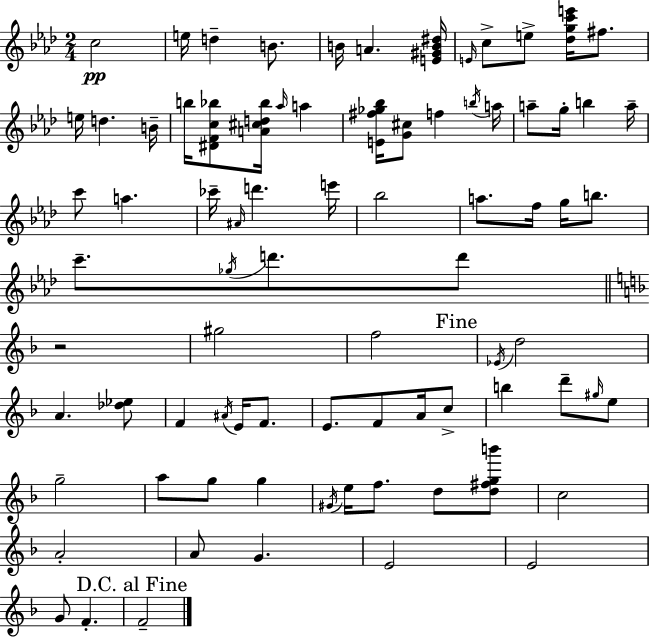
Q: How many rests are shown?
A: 1